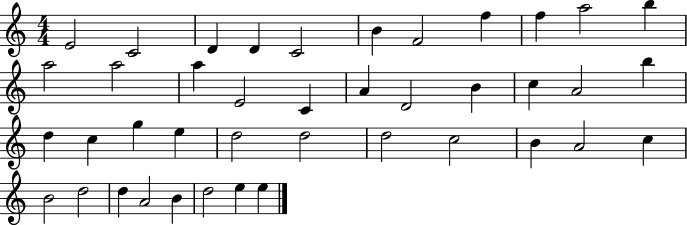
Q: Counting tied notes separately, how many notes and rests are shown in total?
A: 41